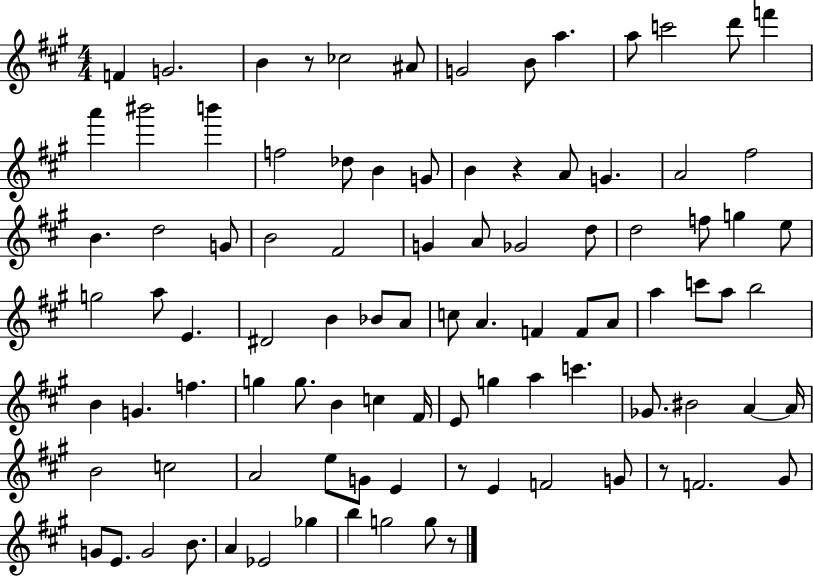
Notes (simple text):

F4/q G4/h. B4/q R/e Cb5/h A#4/e G4/h B4/e A5/q. A5/e C6/h D6/e F6/q A6/q B#6/h B6/q F5/h Db5/e B4/q G4/e B4/q R/q A4/e G4/q. A4/h F#5/h B4/q. D5/h G4/e B4/h F#4/h G4/q A4/e Gb4/h D5/e D5/h F5/e G5/q E5/e G5/h A5/e E4/q. D#4/h B4/q Bb4/e A4/e C5/e A4/q. F4/q F4/e A4/e A5/q C6/e A5/e B5/h B4/q G4/q. F5/q. G5/q G5/e. B4/q C5/q F#4/s E4/e G5/q A5/q C6/q. Gb4/e. B#4/h A4/q A4/s B4/h C5/h A4/h E5/e G4/e E4/q R/e E4/q F4/h G4/e R/e F4/h. G#4/e G4/e E4/e. G4/h B4/e. A4/q Eb4/h Gb5/q B5/q G5/h G5/e R/e